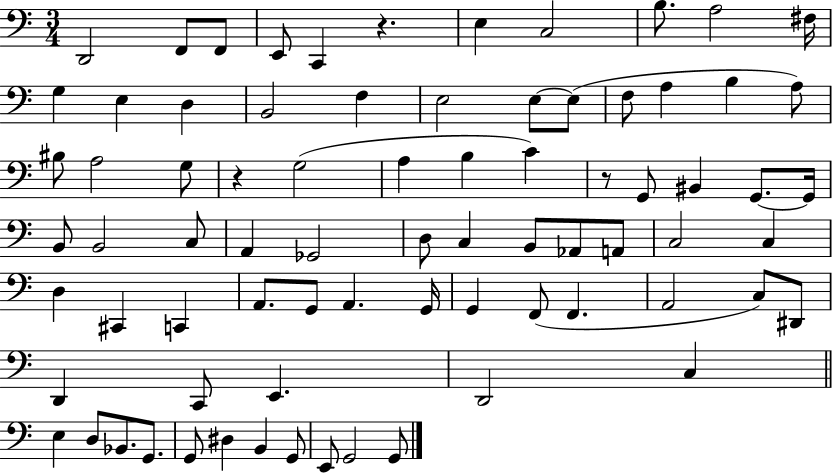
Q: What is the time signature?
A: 3/4